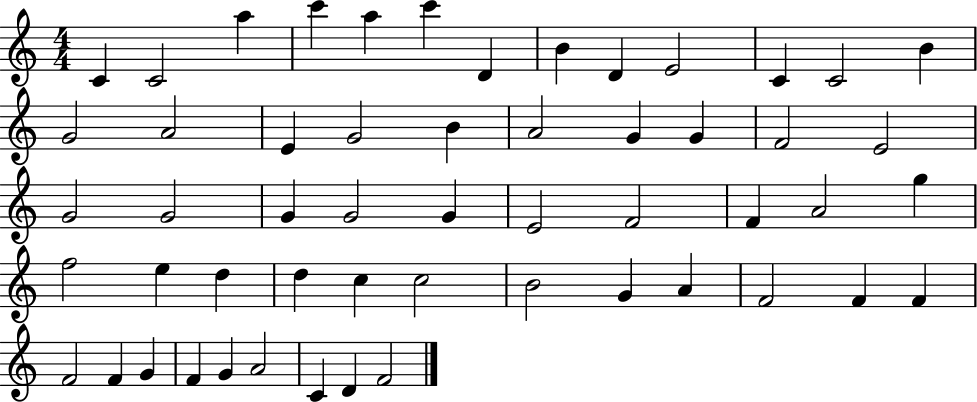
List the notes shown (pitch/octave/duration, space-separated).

C4/q C4/h A5/q C6/q A5/q C6/q D4/q B4/q D4/q E4/h C4/q C4/h B4/q G4/h A4/h E4/q G4/h B4/q A4/h G4/q G4/q F4/h E4/h G4/h G4/h G4/q G4/h G4/q E4/h F4/h F4/q A4/h G5/q F5/h E5/q D5/q D5/q C5/q C5/h B4/h G4/q A4/q F4/h F4/q F4/q F4/h F4/q G4/q F4/q G4/q A4/h C4/q D4/q F4/h